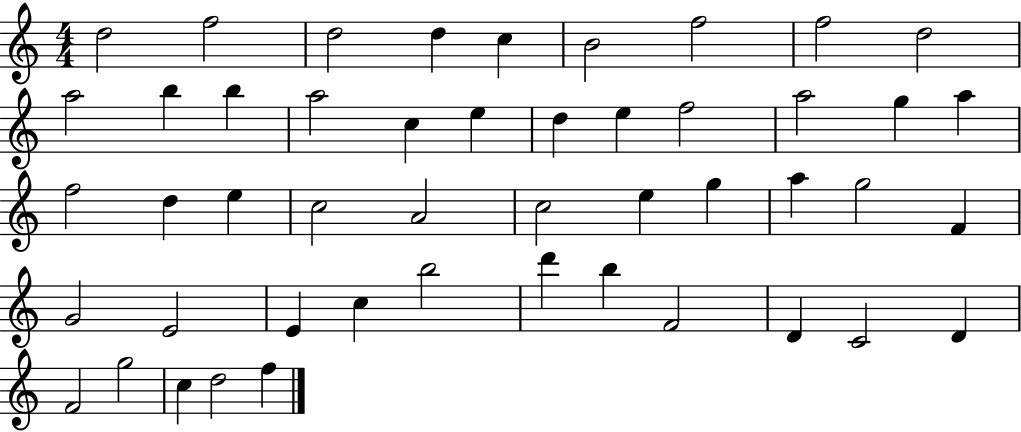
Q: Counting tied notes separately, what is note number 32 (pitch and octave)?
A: F4